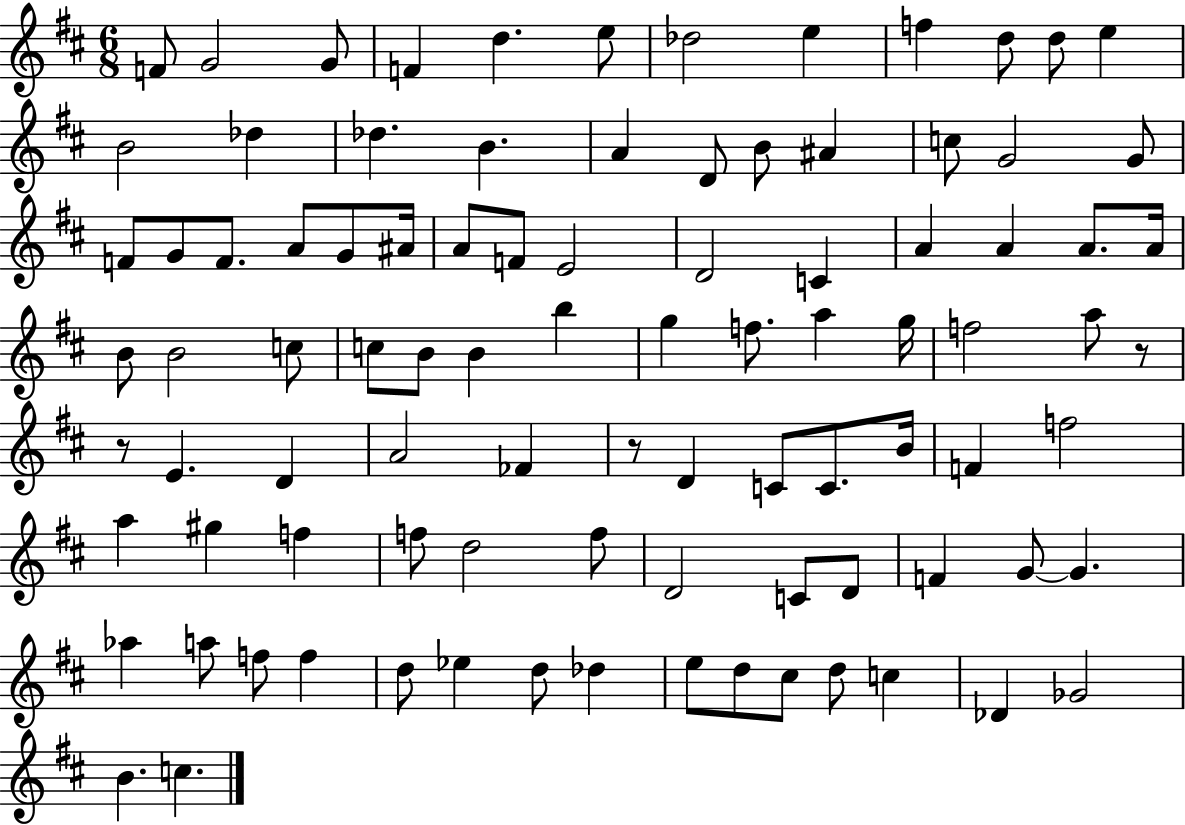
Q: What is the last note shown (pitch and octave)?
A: C5